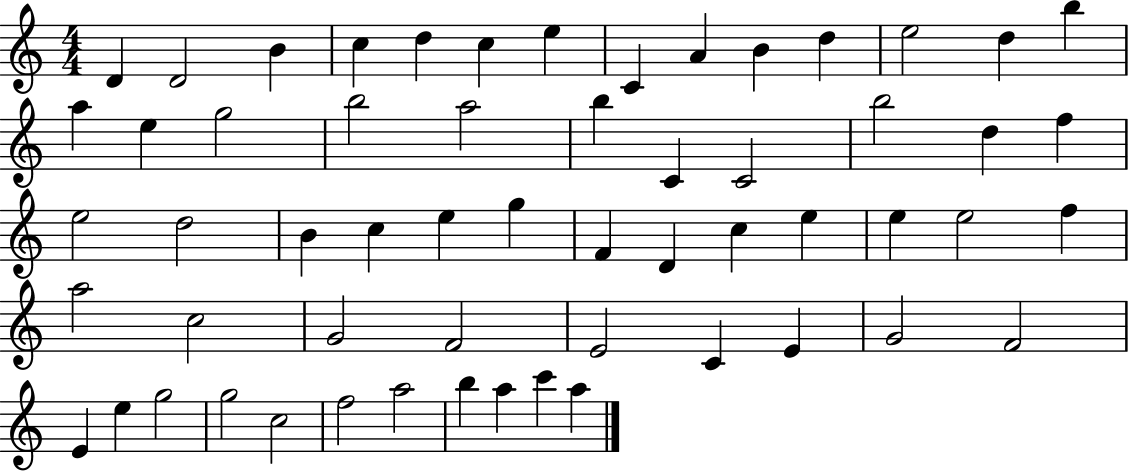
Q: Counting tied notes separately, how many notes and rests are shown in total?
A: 58